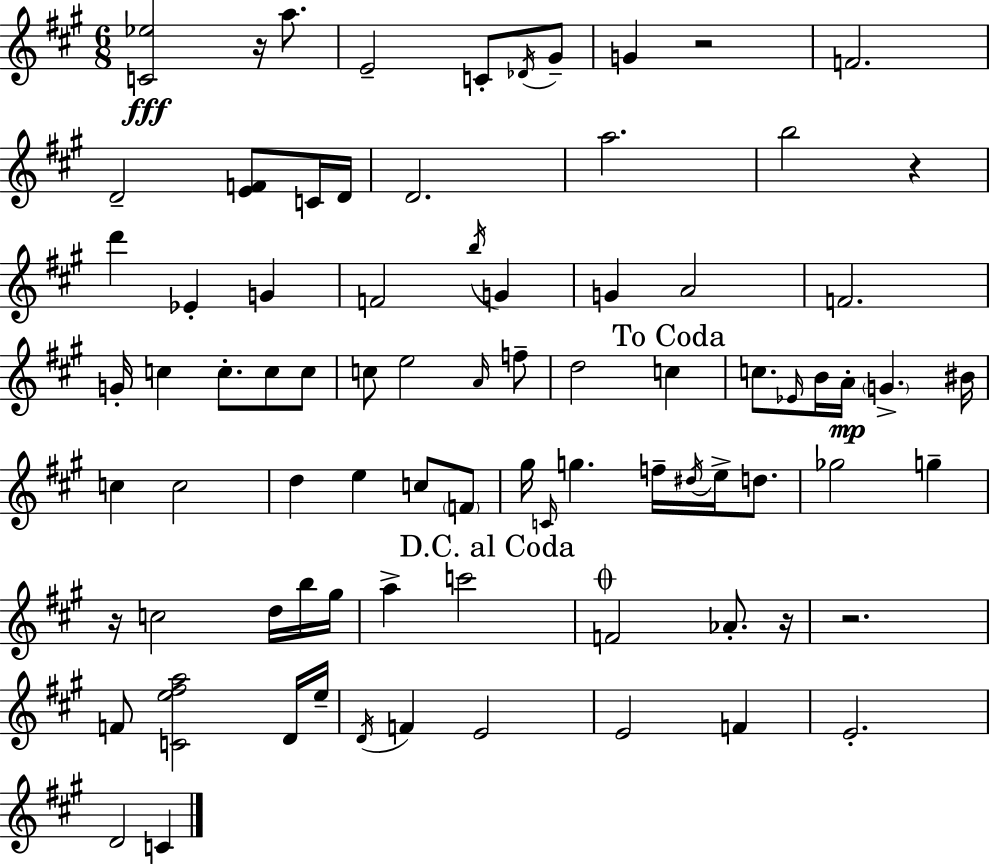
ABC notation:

X:1
T:
M:6/8
L:1/8
K:A
!fff![=C_e]4 z/2 a3/2 | !tenuto!E4 .=C {/_D/2} !tenuto!G | =G2 z4 | =F6 |
!tenuto!D4 [E=F] =C/2 D/2 | D6 | a6 | b4 z2 |
d'2 ._E2 =G2 | =F4 {/b/2} =G2 | =G2 A4 | =F6 |
.=G/2 =c2 .=c3/2 =c =c | =c e4 {A/2} !tenuto!=f | d4 =c2 "^To Coda"| =c3/2 {_E/2} B/2 !mp!.A/2 !accent!=G3 ^B/2 |
=c2 =c4 | d2 e2 =c =F | g/2 {=C/2} =g3 !tenuto!=f/2 {/^d/2} !accent!e/2 =d3/2 | _g4 !tenuto!=g2 |
z/2 =c4 d/2 b/2 g/2 | !accent!a2 =c'4 "^D.C. al Coda"| !coda!=F4 ._A3/2 z/2 | z6 |
=F [=Ce^fa]4 D/2 !tenuto!e/2 | {/D/2} =F2 E4 | E4 =F2 | .E6 |
D4 =C2 |]